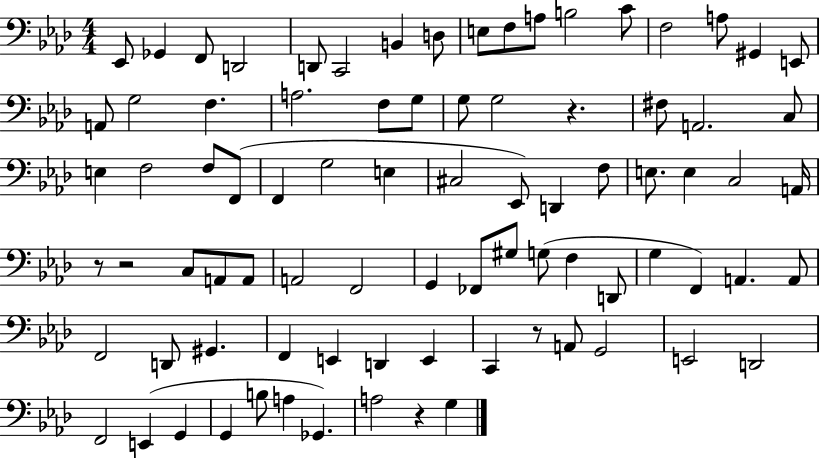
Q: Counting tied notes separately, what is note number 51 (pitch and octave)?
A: G#3